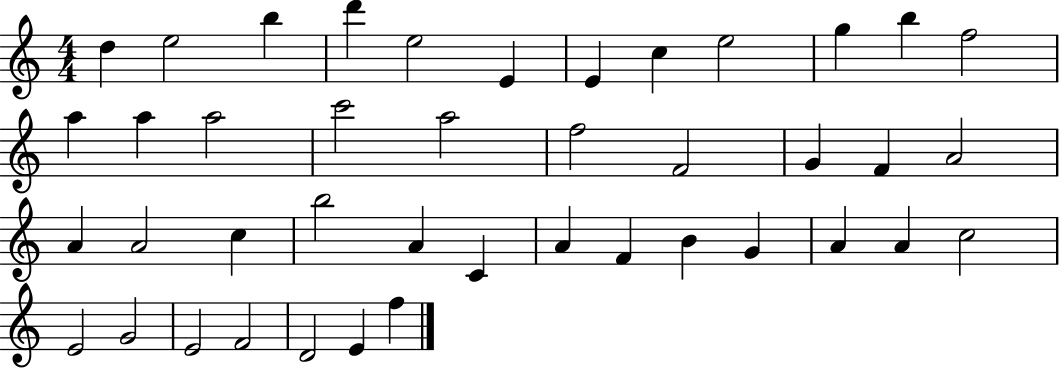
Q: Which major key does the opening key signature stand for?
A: C major